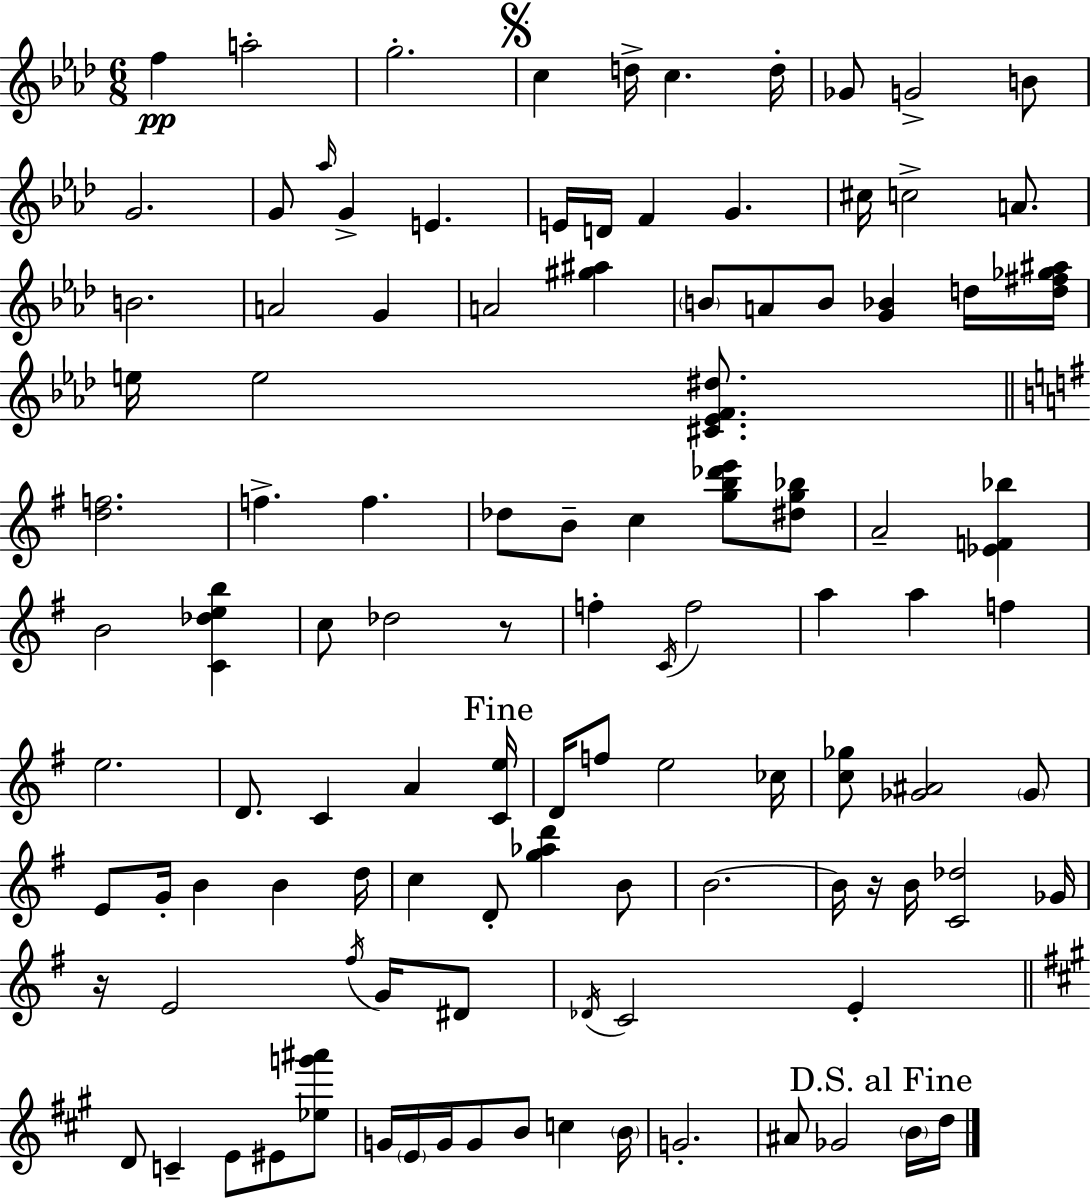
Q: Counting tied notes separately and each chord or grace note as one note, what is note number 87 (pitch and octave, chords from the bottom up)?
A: Db4